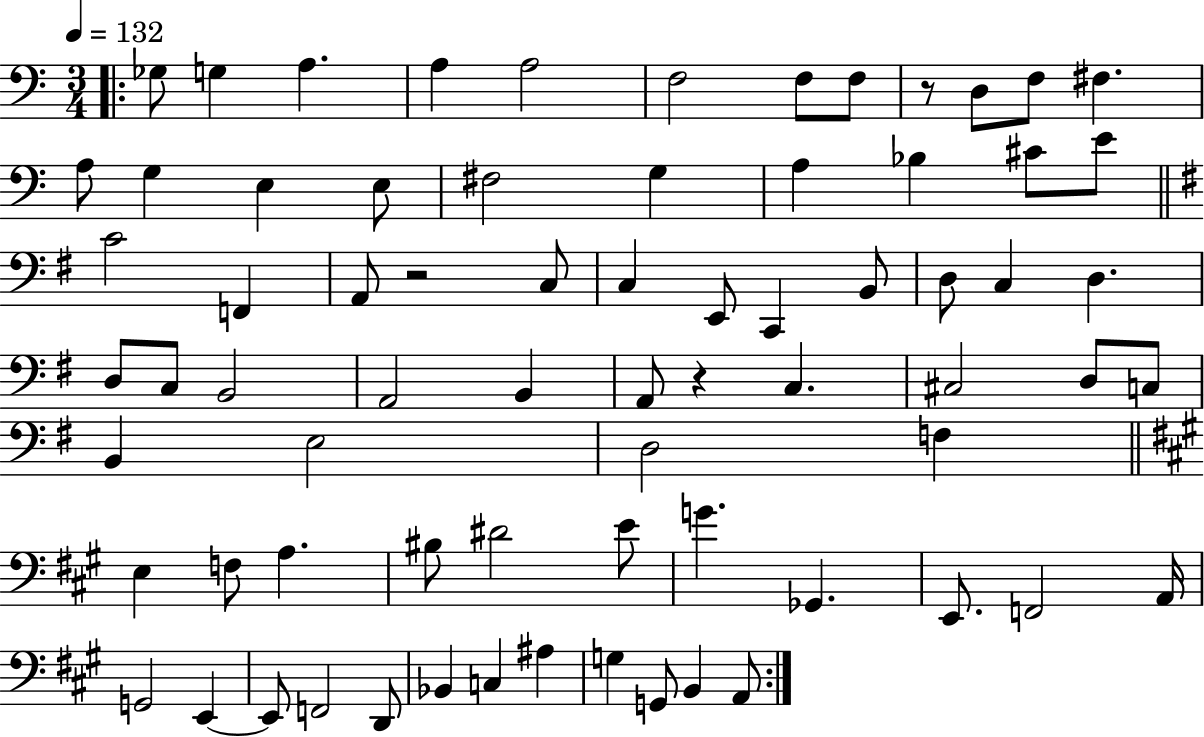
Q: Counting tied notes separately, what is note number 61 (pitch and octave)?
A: F2